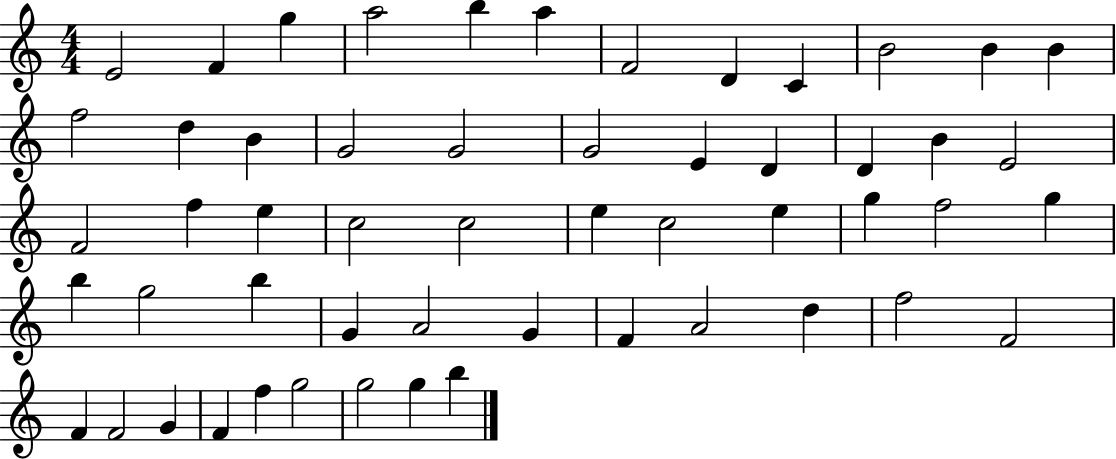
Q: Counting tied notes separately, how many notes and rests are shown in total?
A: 54